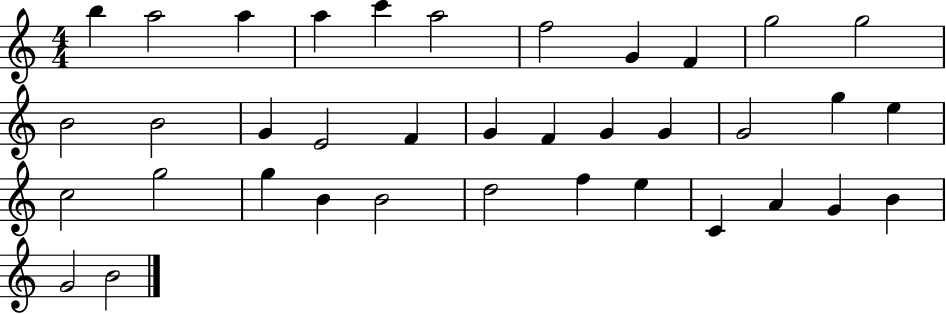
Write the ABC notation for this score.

X:1
T:
M:4/4
L:1/8
K:C
b2 a4 a2 | a2 c'2 a4 | f4 G2 F2 | g4 g4 |
B4 B4 | G2 E4 F2 | G2 F2 G2 G2 | G4 g2 e2 |
c4 g4 | g2 B2 B4 | d4 f2 e2 | C2 A2 G2 B2 |
G4 B4 |]